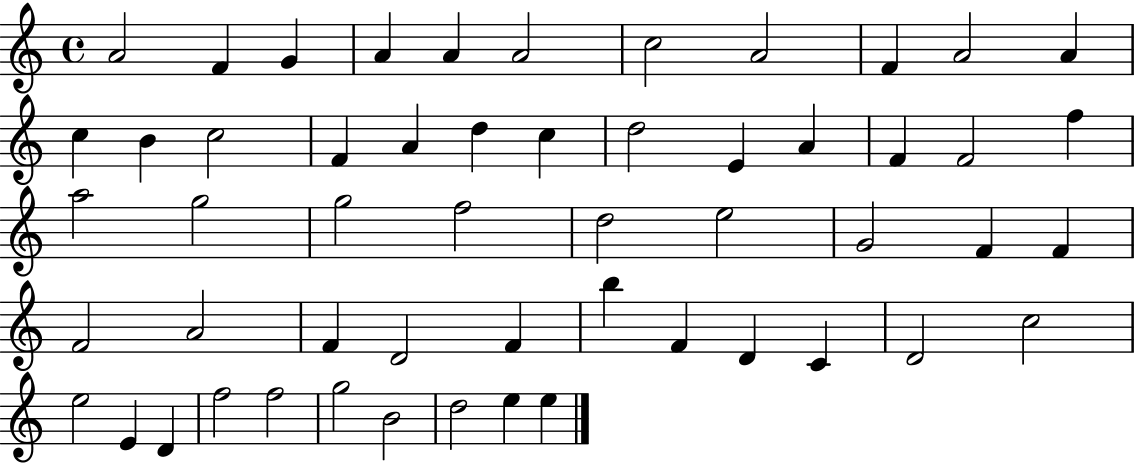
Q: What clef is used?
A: treble